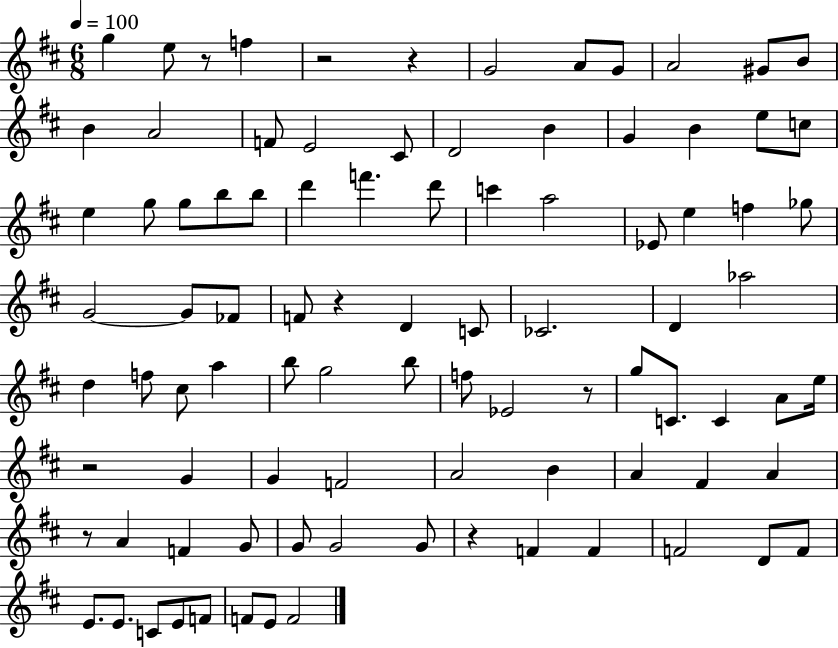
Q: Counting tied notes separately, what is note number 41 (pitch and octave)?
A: Cb4